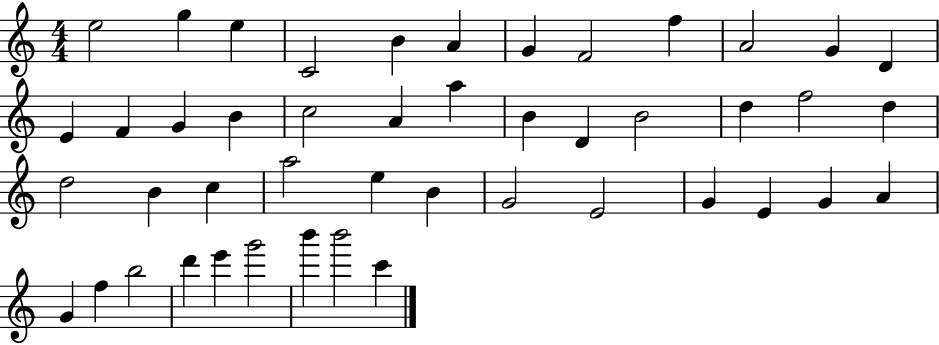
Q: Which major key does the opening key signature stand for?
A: C major